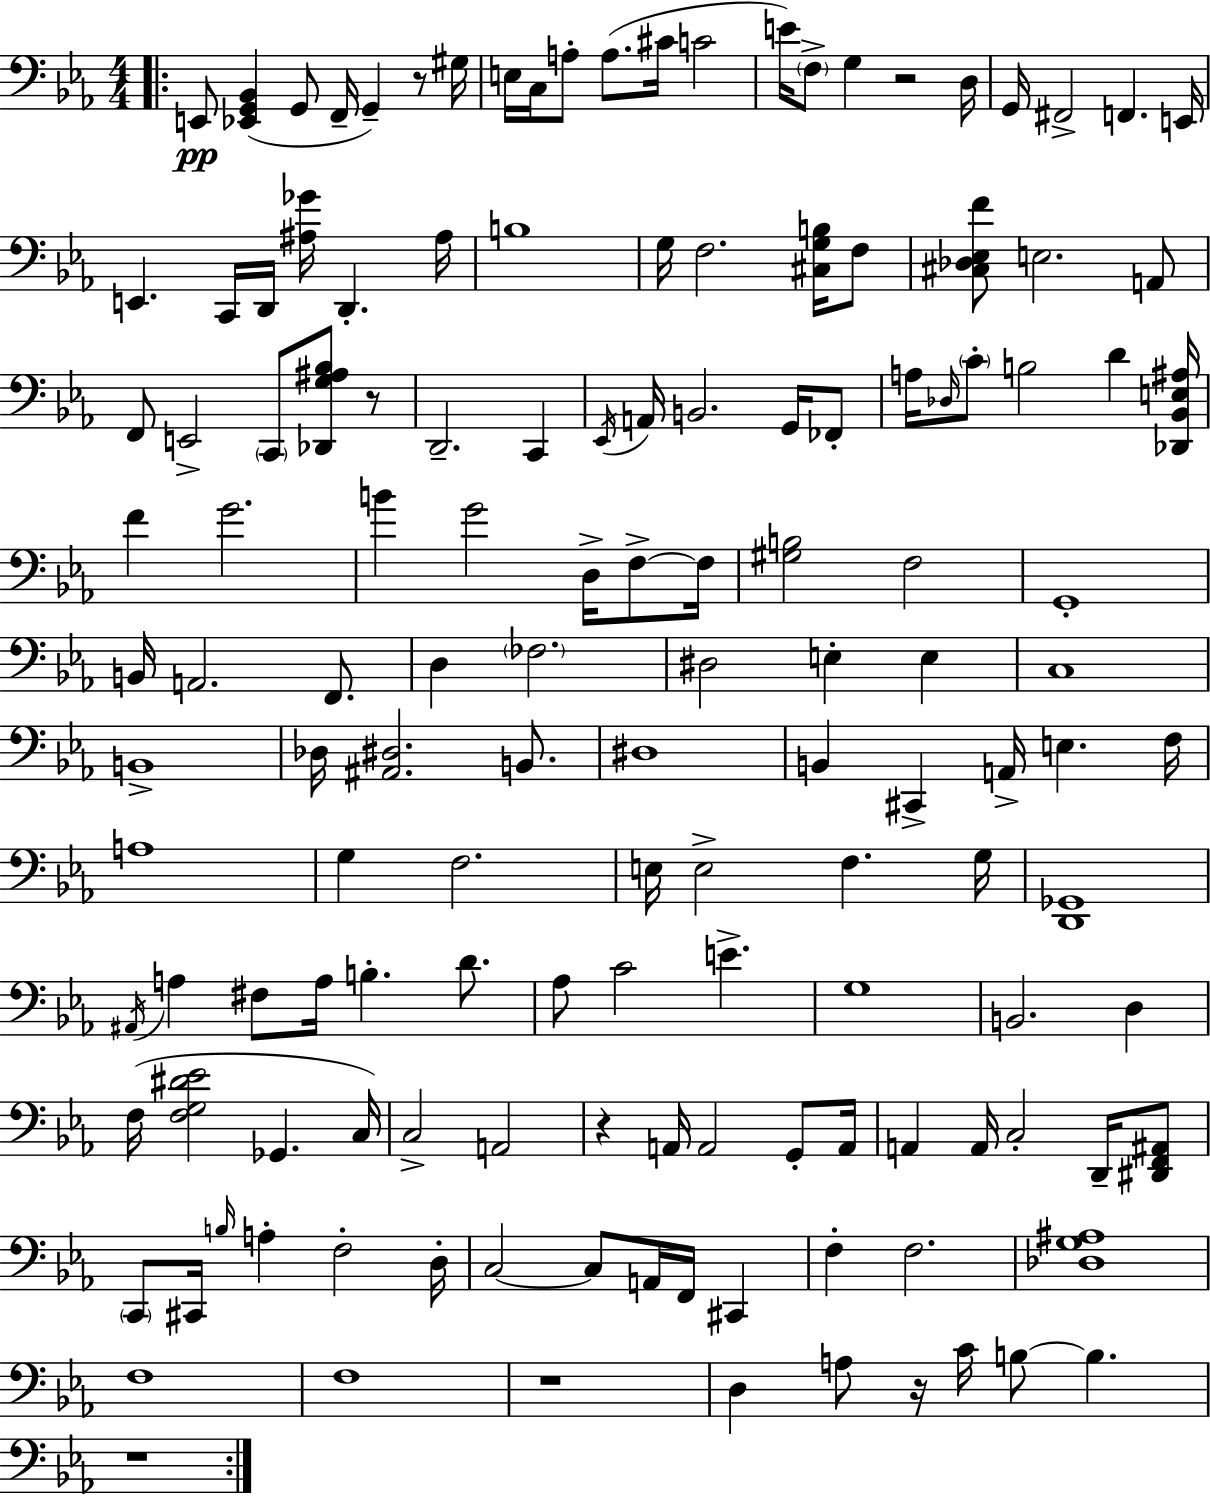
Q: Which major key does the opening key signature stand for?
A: Eb major